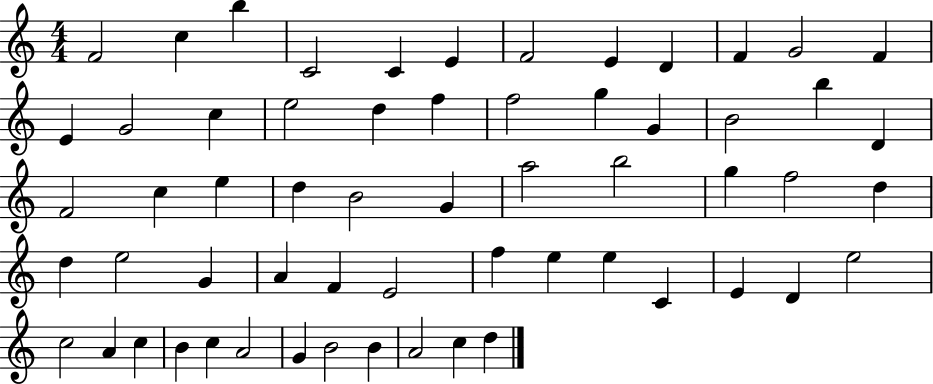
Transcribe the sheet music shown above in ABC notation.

X:1
T:
M:4/4
L:1/8
K:C
F4 c2 b2 | C4 C2 E2 | F4 E2 D2 | F2 G4 F2 |
E2 G4 c2 | e4 d2 f2 | f4 g2 G2 | B4 b2 D2 |
F4 c2 e2 | d2 B4 G2 | a4 b4 | g2 f4 d2 |
d2 e4 G2 | A2 F2 E4 | f2 e2 e2 C2 | E2 D2 e4 |
c4 A2 c2 | B2 c2 A4 | G2 B4 B2 | A4 c2 d2 |]